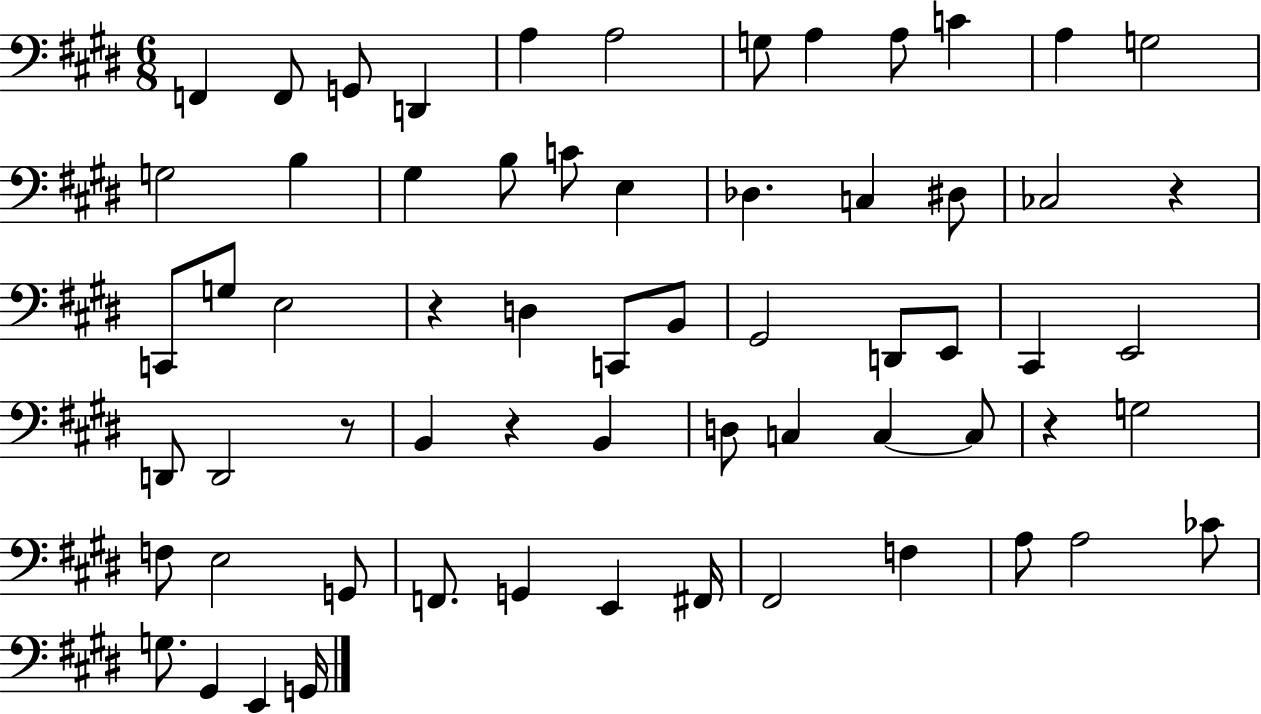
X:1
T:
M:6/8
L:1/8
K:E clef=bass
=F,,2 =F,, =G,, =D,,2 | A,2 A,4 | =G, A,2 A, =C2 | A,2 =G,4 |
=G,4 B,2 | G,2 B, =C E,2 | _D,3 =C,2 ^D, | _C,4 z2 |
=C,, =G, E,4 | z2 =D,2 =C,, B,, | G,,4 =D,, E,, | C,,2 E,,4 |
=D,, =D,,4 z | B,,2 z2 B,,2 | =D, =C,2 =C,2- =C, | z2 =G,4 |
=F, E,4 =G,, | =F,,3/2 =G,,2 E,,2 ^F,,/2 | F,,4 =F,2 | A, A,4 _C |
=G,3/2 ^G,,2 E,,2 =G,,/2 |]